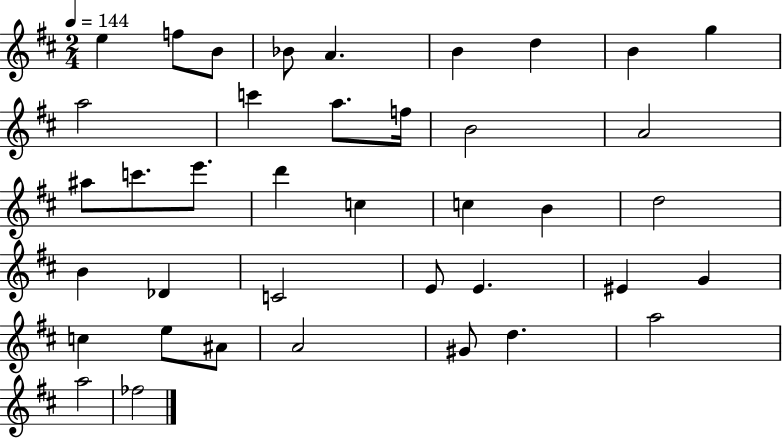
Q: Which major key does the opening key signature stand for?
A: D major